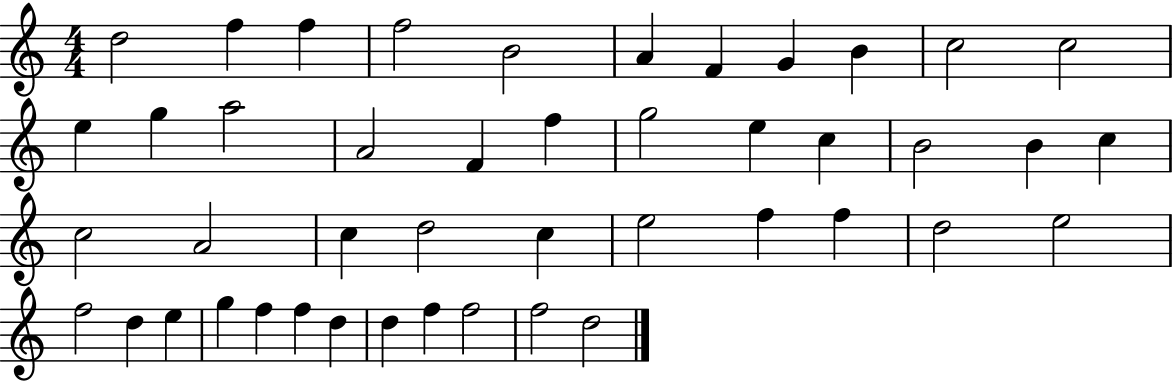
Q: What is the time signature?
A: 4/4